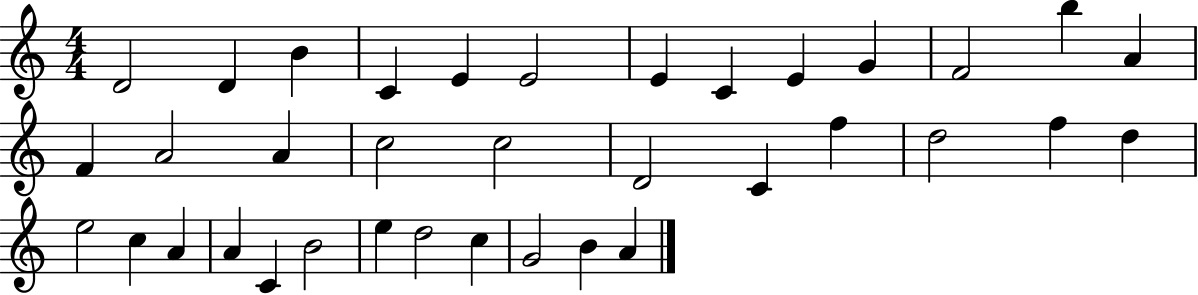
{
  \clef treble
  \numericTimeSignature
  \time 4/4
  \key c \major
  d'2 d'4 b'4 | c'4 e'4 e'2 | e'4 c'4 e'4 g'4 | f'2 b''4 a'4 | \break f'4 a'2 a'4 | c''2 c''2 | d'2 c'4 f''4 | d''2 f''4 d''4 | \break e''2 c''4 a'4 | a'4 c'4 b'2 | e''4 d''2 c''4 | g'2 b'4 a'4 | \break \bar "|."
}